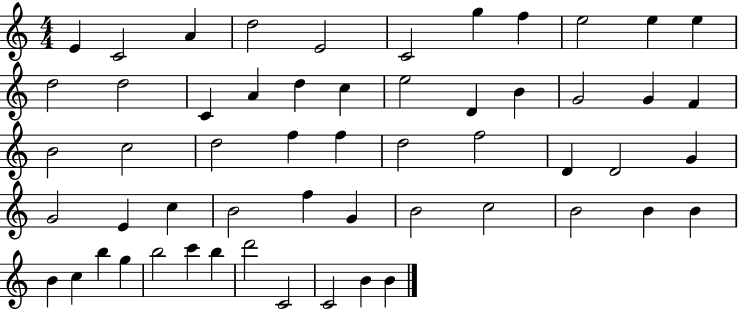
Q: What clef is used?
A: treble